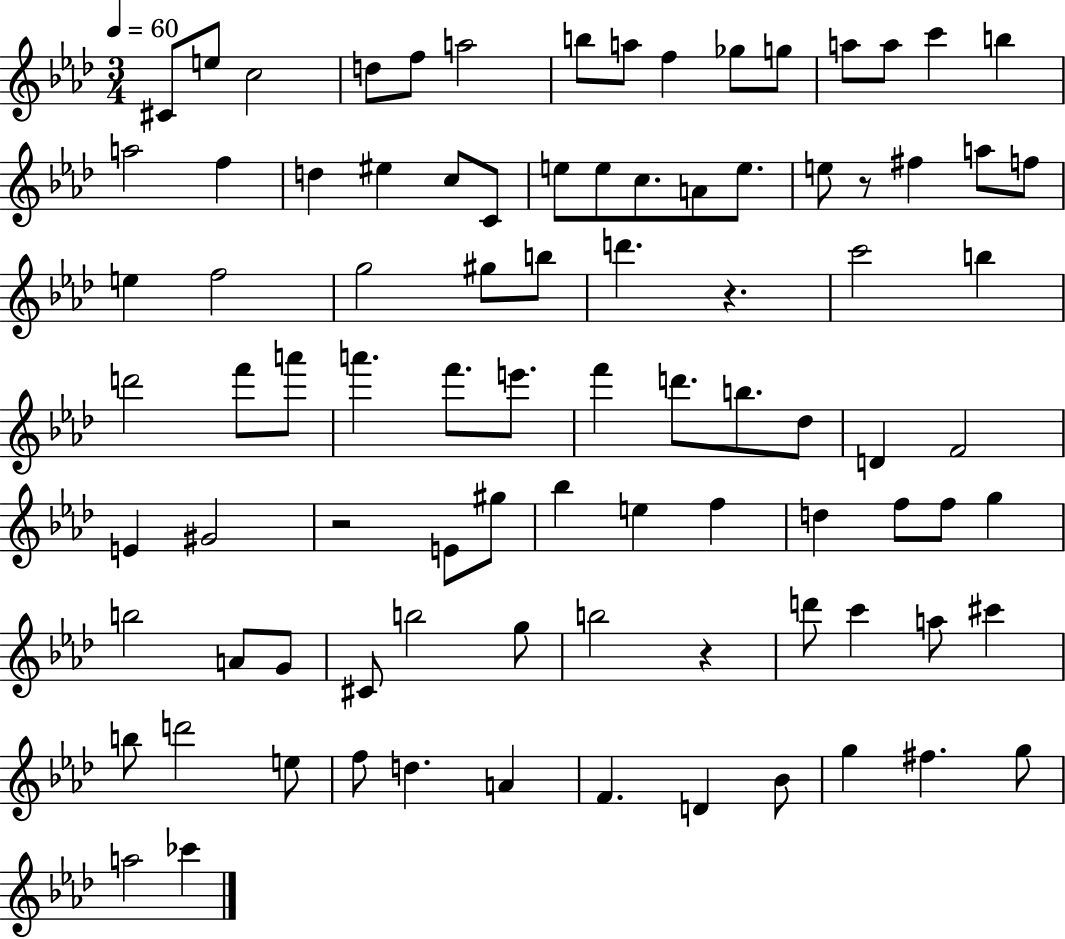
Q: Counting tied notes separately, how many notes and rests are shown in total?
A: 90